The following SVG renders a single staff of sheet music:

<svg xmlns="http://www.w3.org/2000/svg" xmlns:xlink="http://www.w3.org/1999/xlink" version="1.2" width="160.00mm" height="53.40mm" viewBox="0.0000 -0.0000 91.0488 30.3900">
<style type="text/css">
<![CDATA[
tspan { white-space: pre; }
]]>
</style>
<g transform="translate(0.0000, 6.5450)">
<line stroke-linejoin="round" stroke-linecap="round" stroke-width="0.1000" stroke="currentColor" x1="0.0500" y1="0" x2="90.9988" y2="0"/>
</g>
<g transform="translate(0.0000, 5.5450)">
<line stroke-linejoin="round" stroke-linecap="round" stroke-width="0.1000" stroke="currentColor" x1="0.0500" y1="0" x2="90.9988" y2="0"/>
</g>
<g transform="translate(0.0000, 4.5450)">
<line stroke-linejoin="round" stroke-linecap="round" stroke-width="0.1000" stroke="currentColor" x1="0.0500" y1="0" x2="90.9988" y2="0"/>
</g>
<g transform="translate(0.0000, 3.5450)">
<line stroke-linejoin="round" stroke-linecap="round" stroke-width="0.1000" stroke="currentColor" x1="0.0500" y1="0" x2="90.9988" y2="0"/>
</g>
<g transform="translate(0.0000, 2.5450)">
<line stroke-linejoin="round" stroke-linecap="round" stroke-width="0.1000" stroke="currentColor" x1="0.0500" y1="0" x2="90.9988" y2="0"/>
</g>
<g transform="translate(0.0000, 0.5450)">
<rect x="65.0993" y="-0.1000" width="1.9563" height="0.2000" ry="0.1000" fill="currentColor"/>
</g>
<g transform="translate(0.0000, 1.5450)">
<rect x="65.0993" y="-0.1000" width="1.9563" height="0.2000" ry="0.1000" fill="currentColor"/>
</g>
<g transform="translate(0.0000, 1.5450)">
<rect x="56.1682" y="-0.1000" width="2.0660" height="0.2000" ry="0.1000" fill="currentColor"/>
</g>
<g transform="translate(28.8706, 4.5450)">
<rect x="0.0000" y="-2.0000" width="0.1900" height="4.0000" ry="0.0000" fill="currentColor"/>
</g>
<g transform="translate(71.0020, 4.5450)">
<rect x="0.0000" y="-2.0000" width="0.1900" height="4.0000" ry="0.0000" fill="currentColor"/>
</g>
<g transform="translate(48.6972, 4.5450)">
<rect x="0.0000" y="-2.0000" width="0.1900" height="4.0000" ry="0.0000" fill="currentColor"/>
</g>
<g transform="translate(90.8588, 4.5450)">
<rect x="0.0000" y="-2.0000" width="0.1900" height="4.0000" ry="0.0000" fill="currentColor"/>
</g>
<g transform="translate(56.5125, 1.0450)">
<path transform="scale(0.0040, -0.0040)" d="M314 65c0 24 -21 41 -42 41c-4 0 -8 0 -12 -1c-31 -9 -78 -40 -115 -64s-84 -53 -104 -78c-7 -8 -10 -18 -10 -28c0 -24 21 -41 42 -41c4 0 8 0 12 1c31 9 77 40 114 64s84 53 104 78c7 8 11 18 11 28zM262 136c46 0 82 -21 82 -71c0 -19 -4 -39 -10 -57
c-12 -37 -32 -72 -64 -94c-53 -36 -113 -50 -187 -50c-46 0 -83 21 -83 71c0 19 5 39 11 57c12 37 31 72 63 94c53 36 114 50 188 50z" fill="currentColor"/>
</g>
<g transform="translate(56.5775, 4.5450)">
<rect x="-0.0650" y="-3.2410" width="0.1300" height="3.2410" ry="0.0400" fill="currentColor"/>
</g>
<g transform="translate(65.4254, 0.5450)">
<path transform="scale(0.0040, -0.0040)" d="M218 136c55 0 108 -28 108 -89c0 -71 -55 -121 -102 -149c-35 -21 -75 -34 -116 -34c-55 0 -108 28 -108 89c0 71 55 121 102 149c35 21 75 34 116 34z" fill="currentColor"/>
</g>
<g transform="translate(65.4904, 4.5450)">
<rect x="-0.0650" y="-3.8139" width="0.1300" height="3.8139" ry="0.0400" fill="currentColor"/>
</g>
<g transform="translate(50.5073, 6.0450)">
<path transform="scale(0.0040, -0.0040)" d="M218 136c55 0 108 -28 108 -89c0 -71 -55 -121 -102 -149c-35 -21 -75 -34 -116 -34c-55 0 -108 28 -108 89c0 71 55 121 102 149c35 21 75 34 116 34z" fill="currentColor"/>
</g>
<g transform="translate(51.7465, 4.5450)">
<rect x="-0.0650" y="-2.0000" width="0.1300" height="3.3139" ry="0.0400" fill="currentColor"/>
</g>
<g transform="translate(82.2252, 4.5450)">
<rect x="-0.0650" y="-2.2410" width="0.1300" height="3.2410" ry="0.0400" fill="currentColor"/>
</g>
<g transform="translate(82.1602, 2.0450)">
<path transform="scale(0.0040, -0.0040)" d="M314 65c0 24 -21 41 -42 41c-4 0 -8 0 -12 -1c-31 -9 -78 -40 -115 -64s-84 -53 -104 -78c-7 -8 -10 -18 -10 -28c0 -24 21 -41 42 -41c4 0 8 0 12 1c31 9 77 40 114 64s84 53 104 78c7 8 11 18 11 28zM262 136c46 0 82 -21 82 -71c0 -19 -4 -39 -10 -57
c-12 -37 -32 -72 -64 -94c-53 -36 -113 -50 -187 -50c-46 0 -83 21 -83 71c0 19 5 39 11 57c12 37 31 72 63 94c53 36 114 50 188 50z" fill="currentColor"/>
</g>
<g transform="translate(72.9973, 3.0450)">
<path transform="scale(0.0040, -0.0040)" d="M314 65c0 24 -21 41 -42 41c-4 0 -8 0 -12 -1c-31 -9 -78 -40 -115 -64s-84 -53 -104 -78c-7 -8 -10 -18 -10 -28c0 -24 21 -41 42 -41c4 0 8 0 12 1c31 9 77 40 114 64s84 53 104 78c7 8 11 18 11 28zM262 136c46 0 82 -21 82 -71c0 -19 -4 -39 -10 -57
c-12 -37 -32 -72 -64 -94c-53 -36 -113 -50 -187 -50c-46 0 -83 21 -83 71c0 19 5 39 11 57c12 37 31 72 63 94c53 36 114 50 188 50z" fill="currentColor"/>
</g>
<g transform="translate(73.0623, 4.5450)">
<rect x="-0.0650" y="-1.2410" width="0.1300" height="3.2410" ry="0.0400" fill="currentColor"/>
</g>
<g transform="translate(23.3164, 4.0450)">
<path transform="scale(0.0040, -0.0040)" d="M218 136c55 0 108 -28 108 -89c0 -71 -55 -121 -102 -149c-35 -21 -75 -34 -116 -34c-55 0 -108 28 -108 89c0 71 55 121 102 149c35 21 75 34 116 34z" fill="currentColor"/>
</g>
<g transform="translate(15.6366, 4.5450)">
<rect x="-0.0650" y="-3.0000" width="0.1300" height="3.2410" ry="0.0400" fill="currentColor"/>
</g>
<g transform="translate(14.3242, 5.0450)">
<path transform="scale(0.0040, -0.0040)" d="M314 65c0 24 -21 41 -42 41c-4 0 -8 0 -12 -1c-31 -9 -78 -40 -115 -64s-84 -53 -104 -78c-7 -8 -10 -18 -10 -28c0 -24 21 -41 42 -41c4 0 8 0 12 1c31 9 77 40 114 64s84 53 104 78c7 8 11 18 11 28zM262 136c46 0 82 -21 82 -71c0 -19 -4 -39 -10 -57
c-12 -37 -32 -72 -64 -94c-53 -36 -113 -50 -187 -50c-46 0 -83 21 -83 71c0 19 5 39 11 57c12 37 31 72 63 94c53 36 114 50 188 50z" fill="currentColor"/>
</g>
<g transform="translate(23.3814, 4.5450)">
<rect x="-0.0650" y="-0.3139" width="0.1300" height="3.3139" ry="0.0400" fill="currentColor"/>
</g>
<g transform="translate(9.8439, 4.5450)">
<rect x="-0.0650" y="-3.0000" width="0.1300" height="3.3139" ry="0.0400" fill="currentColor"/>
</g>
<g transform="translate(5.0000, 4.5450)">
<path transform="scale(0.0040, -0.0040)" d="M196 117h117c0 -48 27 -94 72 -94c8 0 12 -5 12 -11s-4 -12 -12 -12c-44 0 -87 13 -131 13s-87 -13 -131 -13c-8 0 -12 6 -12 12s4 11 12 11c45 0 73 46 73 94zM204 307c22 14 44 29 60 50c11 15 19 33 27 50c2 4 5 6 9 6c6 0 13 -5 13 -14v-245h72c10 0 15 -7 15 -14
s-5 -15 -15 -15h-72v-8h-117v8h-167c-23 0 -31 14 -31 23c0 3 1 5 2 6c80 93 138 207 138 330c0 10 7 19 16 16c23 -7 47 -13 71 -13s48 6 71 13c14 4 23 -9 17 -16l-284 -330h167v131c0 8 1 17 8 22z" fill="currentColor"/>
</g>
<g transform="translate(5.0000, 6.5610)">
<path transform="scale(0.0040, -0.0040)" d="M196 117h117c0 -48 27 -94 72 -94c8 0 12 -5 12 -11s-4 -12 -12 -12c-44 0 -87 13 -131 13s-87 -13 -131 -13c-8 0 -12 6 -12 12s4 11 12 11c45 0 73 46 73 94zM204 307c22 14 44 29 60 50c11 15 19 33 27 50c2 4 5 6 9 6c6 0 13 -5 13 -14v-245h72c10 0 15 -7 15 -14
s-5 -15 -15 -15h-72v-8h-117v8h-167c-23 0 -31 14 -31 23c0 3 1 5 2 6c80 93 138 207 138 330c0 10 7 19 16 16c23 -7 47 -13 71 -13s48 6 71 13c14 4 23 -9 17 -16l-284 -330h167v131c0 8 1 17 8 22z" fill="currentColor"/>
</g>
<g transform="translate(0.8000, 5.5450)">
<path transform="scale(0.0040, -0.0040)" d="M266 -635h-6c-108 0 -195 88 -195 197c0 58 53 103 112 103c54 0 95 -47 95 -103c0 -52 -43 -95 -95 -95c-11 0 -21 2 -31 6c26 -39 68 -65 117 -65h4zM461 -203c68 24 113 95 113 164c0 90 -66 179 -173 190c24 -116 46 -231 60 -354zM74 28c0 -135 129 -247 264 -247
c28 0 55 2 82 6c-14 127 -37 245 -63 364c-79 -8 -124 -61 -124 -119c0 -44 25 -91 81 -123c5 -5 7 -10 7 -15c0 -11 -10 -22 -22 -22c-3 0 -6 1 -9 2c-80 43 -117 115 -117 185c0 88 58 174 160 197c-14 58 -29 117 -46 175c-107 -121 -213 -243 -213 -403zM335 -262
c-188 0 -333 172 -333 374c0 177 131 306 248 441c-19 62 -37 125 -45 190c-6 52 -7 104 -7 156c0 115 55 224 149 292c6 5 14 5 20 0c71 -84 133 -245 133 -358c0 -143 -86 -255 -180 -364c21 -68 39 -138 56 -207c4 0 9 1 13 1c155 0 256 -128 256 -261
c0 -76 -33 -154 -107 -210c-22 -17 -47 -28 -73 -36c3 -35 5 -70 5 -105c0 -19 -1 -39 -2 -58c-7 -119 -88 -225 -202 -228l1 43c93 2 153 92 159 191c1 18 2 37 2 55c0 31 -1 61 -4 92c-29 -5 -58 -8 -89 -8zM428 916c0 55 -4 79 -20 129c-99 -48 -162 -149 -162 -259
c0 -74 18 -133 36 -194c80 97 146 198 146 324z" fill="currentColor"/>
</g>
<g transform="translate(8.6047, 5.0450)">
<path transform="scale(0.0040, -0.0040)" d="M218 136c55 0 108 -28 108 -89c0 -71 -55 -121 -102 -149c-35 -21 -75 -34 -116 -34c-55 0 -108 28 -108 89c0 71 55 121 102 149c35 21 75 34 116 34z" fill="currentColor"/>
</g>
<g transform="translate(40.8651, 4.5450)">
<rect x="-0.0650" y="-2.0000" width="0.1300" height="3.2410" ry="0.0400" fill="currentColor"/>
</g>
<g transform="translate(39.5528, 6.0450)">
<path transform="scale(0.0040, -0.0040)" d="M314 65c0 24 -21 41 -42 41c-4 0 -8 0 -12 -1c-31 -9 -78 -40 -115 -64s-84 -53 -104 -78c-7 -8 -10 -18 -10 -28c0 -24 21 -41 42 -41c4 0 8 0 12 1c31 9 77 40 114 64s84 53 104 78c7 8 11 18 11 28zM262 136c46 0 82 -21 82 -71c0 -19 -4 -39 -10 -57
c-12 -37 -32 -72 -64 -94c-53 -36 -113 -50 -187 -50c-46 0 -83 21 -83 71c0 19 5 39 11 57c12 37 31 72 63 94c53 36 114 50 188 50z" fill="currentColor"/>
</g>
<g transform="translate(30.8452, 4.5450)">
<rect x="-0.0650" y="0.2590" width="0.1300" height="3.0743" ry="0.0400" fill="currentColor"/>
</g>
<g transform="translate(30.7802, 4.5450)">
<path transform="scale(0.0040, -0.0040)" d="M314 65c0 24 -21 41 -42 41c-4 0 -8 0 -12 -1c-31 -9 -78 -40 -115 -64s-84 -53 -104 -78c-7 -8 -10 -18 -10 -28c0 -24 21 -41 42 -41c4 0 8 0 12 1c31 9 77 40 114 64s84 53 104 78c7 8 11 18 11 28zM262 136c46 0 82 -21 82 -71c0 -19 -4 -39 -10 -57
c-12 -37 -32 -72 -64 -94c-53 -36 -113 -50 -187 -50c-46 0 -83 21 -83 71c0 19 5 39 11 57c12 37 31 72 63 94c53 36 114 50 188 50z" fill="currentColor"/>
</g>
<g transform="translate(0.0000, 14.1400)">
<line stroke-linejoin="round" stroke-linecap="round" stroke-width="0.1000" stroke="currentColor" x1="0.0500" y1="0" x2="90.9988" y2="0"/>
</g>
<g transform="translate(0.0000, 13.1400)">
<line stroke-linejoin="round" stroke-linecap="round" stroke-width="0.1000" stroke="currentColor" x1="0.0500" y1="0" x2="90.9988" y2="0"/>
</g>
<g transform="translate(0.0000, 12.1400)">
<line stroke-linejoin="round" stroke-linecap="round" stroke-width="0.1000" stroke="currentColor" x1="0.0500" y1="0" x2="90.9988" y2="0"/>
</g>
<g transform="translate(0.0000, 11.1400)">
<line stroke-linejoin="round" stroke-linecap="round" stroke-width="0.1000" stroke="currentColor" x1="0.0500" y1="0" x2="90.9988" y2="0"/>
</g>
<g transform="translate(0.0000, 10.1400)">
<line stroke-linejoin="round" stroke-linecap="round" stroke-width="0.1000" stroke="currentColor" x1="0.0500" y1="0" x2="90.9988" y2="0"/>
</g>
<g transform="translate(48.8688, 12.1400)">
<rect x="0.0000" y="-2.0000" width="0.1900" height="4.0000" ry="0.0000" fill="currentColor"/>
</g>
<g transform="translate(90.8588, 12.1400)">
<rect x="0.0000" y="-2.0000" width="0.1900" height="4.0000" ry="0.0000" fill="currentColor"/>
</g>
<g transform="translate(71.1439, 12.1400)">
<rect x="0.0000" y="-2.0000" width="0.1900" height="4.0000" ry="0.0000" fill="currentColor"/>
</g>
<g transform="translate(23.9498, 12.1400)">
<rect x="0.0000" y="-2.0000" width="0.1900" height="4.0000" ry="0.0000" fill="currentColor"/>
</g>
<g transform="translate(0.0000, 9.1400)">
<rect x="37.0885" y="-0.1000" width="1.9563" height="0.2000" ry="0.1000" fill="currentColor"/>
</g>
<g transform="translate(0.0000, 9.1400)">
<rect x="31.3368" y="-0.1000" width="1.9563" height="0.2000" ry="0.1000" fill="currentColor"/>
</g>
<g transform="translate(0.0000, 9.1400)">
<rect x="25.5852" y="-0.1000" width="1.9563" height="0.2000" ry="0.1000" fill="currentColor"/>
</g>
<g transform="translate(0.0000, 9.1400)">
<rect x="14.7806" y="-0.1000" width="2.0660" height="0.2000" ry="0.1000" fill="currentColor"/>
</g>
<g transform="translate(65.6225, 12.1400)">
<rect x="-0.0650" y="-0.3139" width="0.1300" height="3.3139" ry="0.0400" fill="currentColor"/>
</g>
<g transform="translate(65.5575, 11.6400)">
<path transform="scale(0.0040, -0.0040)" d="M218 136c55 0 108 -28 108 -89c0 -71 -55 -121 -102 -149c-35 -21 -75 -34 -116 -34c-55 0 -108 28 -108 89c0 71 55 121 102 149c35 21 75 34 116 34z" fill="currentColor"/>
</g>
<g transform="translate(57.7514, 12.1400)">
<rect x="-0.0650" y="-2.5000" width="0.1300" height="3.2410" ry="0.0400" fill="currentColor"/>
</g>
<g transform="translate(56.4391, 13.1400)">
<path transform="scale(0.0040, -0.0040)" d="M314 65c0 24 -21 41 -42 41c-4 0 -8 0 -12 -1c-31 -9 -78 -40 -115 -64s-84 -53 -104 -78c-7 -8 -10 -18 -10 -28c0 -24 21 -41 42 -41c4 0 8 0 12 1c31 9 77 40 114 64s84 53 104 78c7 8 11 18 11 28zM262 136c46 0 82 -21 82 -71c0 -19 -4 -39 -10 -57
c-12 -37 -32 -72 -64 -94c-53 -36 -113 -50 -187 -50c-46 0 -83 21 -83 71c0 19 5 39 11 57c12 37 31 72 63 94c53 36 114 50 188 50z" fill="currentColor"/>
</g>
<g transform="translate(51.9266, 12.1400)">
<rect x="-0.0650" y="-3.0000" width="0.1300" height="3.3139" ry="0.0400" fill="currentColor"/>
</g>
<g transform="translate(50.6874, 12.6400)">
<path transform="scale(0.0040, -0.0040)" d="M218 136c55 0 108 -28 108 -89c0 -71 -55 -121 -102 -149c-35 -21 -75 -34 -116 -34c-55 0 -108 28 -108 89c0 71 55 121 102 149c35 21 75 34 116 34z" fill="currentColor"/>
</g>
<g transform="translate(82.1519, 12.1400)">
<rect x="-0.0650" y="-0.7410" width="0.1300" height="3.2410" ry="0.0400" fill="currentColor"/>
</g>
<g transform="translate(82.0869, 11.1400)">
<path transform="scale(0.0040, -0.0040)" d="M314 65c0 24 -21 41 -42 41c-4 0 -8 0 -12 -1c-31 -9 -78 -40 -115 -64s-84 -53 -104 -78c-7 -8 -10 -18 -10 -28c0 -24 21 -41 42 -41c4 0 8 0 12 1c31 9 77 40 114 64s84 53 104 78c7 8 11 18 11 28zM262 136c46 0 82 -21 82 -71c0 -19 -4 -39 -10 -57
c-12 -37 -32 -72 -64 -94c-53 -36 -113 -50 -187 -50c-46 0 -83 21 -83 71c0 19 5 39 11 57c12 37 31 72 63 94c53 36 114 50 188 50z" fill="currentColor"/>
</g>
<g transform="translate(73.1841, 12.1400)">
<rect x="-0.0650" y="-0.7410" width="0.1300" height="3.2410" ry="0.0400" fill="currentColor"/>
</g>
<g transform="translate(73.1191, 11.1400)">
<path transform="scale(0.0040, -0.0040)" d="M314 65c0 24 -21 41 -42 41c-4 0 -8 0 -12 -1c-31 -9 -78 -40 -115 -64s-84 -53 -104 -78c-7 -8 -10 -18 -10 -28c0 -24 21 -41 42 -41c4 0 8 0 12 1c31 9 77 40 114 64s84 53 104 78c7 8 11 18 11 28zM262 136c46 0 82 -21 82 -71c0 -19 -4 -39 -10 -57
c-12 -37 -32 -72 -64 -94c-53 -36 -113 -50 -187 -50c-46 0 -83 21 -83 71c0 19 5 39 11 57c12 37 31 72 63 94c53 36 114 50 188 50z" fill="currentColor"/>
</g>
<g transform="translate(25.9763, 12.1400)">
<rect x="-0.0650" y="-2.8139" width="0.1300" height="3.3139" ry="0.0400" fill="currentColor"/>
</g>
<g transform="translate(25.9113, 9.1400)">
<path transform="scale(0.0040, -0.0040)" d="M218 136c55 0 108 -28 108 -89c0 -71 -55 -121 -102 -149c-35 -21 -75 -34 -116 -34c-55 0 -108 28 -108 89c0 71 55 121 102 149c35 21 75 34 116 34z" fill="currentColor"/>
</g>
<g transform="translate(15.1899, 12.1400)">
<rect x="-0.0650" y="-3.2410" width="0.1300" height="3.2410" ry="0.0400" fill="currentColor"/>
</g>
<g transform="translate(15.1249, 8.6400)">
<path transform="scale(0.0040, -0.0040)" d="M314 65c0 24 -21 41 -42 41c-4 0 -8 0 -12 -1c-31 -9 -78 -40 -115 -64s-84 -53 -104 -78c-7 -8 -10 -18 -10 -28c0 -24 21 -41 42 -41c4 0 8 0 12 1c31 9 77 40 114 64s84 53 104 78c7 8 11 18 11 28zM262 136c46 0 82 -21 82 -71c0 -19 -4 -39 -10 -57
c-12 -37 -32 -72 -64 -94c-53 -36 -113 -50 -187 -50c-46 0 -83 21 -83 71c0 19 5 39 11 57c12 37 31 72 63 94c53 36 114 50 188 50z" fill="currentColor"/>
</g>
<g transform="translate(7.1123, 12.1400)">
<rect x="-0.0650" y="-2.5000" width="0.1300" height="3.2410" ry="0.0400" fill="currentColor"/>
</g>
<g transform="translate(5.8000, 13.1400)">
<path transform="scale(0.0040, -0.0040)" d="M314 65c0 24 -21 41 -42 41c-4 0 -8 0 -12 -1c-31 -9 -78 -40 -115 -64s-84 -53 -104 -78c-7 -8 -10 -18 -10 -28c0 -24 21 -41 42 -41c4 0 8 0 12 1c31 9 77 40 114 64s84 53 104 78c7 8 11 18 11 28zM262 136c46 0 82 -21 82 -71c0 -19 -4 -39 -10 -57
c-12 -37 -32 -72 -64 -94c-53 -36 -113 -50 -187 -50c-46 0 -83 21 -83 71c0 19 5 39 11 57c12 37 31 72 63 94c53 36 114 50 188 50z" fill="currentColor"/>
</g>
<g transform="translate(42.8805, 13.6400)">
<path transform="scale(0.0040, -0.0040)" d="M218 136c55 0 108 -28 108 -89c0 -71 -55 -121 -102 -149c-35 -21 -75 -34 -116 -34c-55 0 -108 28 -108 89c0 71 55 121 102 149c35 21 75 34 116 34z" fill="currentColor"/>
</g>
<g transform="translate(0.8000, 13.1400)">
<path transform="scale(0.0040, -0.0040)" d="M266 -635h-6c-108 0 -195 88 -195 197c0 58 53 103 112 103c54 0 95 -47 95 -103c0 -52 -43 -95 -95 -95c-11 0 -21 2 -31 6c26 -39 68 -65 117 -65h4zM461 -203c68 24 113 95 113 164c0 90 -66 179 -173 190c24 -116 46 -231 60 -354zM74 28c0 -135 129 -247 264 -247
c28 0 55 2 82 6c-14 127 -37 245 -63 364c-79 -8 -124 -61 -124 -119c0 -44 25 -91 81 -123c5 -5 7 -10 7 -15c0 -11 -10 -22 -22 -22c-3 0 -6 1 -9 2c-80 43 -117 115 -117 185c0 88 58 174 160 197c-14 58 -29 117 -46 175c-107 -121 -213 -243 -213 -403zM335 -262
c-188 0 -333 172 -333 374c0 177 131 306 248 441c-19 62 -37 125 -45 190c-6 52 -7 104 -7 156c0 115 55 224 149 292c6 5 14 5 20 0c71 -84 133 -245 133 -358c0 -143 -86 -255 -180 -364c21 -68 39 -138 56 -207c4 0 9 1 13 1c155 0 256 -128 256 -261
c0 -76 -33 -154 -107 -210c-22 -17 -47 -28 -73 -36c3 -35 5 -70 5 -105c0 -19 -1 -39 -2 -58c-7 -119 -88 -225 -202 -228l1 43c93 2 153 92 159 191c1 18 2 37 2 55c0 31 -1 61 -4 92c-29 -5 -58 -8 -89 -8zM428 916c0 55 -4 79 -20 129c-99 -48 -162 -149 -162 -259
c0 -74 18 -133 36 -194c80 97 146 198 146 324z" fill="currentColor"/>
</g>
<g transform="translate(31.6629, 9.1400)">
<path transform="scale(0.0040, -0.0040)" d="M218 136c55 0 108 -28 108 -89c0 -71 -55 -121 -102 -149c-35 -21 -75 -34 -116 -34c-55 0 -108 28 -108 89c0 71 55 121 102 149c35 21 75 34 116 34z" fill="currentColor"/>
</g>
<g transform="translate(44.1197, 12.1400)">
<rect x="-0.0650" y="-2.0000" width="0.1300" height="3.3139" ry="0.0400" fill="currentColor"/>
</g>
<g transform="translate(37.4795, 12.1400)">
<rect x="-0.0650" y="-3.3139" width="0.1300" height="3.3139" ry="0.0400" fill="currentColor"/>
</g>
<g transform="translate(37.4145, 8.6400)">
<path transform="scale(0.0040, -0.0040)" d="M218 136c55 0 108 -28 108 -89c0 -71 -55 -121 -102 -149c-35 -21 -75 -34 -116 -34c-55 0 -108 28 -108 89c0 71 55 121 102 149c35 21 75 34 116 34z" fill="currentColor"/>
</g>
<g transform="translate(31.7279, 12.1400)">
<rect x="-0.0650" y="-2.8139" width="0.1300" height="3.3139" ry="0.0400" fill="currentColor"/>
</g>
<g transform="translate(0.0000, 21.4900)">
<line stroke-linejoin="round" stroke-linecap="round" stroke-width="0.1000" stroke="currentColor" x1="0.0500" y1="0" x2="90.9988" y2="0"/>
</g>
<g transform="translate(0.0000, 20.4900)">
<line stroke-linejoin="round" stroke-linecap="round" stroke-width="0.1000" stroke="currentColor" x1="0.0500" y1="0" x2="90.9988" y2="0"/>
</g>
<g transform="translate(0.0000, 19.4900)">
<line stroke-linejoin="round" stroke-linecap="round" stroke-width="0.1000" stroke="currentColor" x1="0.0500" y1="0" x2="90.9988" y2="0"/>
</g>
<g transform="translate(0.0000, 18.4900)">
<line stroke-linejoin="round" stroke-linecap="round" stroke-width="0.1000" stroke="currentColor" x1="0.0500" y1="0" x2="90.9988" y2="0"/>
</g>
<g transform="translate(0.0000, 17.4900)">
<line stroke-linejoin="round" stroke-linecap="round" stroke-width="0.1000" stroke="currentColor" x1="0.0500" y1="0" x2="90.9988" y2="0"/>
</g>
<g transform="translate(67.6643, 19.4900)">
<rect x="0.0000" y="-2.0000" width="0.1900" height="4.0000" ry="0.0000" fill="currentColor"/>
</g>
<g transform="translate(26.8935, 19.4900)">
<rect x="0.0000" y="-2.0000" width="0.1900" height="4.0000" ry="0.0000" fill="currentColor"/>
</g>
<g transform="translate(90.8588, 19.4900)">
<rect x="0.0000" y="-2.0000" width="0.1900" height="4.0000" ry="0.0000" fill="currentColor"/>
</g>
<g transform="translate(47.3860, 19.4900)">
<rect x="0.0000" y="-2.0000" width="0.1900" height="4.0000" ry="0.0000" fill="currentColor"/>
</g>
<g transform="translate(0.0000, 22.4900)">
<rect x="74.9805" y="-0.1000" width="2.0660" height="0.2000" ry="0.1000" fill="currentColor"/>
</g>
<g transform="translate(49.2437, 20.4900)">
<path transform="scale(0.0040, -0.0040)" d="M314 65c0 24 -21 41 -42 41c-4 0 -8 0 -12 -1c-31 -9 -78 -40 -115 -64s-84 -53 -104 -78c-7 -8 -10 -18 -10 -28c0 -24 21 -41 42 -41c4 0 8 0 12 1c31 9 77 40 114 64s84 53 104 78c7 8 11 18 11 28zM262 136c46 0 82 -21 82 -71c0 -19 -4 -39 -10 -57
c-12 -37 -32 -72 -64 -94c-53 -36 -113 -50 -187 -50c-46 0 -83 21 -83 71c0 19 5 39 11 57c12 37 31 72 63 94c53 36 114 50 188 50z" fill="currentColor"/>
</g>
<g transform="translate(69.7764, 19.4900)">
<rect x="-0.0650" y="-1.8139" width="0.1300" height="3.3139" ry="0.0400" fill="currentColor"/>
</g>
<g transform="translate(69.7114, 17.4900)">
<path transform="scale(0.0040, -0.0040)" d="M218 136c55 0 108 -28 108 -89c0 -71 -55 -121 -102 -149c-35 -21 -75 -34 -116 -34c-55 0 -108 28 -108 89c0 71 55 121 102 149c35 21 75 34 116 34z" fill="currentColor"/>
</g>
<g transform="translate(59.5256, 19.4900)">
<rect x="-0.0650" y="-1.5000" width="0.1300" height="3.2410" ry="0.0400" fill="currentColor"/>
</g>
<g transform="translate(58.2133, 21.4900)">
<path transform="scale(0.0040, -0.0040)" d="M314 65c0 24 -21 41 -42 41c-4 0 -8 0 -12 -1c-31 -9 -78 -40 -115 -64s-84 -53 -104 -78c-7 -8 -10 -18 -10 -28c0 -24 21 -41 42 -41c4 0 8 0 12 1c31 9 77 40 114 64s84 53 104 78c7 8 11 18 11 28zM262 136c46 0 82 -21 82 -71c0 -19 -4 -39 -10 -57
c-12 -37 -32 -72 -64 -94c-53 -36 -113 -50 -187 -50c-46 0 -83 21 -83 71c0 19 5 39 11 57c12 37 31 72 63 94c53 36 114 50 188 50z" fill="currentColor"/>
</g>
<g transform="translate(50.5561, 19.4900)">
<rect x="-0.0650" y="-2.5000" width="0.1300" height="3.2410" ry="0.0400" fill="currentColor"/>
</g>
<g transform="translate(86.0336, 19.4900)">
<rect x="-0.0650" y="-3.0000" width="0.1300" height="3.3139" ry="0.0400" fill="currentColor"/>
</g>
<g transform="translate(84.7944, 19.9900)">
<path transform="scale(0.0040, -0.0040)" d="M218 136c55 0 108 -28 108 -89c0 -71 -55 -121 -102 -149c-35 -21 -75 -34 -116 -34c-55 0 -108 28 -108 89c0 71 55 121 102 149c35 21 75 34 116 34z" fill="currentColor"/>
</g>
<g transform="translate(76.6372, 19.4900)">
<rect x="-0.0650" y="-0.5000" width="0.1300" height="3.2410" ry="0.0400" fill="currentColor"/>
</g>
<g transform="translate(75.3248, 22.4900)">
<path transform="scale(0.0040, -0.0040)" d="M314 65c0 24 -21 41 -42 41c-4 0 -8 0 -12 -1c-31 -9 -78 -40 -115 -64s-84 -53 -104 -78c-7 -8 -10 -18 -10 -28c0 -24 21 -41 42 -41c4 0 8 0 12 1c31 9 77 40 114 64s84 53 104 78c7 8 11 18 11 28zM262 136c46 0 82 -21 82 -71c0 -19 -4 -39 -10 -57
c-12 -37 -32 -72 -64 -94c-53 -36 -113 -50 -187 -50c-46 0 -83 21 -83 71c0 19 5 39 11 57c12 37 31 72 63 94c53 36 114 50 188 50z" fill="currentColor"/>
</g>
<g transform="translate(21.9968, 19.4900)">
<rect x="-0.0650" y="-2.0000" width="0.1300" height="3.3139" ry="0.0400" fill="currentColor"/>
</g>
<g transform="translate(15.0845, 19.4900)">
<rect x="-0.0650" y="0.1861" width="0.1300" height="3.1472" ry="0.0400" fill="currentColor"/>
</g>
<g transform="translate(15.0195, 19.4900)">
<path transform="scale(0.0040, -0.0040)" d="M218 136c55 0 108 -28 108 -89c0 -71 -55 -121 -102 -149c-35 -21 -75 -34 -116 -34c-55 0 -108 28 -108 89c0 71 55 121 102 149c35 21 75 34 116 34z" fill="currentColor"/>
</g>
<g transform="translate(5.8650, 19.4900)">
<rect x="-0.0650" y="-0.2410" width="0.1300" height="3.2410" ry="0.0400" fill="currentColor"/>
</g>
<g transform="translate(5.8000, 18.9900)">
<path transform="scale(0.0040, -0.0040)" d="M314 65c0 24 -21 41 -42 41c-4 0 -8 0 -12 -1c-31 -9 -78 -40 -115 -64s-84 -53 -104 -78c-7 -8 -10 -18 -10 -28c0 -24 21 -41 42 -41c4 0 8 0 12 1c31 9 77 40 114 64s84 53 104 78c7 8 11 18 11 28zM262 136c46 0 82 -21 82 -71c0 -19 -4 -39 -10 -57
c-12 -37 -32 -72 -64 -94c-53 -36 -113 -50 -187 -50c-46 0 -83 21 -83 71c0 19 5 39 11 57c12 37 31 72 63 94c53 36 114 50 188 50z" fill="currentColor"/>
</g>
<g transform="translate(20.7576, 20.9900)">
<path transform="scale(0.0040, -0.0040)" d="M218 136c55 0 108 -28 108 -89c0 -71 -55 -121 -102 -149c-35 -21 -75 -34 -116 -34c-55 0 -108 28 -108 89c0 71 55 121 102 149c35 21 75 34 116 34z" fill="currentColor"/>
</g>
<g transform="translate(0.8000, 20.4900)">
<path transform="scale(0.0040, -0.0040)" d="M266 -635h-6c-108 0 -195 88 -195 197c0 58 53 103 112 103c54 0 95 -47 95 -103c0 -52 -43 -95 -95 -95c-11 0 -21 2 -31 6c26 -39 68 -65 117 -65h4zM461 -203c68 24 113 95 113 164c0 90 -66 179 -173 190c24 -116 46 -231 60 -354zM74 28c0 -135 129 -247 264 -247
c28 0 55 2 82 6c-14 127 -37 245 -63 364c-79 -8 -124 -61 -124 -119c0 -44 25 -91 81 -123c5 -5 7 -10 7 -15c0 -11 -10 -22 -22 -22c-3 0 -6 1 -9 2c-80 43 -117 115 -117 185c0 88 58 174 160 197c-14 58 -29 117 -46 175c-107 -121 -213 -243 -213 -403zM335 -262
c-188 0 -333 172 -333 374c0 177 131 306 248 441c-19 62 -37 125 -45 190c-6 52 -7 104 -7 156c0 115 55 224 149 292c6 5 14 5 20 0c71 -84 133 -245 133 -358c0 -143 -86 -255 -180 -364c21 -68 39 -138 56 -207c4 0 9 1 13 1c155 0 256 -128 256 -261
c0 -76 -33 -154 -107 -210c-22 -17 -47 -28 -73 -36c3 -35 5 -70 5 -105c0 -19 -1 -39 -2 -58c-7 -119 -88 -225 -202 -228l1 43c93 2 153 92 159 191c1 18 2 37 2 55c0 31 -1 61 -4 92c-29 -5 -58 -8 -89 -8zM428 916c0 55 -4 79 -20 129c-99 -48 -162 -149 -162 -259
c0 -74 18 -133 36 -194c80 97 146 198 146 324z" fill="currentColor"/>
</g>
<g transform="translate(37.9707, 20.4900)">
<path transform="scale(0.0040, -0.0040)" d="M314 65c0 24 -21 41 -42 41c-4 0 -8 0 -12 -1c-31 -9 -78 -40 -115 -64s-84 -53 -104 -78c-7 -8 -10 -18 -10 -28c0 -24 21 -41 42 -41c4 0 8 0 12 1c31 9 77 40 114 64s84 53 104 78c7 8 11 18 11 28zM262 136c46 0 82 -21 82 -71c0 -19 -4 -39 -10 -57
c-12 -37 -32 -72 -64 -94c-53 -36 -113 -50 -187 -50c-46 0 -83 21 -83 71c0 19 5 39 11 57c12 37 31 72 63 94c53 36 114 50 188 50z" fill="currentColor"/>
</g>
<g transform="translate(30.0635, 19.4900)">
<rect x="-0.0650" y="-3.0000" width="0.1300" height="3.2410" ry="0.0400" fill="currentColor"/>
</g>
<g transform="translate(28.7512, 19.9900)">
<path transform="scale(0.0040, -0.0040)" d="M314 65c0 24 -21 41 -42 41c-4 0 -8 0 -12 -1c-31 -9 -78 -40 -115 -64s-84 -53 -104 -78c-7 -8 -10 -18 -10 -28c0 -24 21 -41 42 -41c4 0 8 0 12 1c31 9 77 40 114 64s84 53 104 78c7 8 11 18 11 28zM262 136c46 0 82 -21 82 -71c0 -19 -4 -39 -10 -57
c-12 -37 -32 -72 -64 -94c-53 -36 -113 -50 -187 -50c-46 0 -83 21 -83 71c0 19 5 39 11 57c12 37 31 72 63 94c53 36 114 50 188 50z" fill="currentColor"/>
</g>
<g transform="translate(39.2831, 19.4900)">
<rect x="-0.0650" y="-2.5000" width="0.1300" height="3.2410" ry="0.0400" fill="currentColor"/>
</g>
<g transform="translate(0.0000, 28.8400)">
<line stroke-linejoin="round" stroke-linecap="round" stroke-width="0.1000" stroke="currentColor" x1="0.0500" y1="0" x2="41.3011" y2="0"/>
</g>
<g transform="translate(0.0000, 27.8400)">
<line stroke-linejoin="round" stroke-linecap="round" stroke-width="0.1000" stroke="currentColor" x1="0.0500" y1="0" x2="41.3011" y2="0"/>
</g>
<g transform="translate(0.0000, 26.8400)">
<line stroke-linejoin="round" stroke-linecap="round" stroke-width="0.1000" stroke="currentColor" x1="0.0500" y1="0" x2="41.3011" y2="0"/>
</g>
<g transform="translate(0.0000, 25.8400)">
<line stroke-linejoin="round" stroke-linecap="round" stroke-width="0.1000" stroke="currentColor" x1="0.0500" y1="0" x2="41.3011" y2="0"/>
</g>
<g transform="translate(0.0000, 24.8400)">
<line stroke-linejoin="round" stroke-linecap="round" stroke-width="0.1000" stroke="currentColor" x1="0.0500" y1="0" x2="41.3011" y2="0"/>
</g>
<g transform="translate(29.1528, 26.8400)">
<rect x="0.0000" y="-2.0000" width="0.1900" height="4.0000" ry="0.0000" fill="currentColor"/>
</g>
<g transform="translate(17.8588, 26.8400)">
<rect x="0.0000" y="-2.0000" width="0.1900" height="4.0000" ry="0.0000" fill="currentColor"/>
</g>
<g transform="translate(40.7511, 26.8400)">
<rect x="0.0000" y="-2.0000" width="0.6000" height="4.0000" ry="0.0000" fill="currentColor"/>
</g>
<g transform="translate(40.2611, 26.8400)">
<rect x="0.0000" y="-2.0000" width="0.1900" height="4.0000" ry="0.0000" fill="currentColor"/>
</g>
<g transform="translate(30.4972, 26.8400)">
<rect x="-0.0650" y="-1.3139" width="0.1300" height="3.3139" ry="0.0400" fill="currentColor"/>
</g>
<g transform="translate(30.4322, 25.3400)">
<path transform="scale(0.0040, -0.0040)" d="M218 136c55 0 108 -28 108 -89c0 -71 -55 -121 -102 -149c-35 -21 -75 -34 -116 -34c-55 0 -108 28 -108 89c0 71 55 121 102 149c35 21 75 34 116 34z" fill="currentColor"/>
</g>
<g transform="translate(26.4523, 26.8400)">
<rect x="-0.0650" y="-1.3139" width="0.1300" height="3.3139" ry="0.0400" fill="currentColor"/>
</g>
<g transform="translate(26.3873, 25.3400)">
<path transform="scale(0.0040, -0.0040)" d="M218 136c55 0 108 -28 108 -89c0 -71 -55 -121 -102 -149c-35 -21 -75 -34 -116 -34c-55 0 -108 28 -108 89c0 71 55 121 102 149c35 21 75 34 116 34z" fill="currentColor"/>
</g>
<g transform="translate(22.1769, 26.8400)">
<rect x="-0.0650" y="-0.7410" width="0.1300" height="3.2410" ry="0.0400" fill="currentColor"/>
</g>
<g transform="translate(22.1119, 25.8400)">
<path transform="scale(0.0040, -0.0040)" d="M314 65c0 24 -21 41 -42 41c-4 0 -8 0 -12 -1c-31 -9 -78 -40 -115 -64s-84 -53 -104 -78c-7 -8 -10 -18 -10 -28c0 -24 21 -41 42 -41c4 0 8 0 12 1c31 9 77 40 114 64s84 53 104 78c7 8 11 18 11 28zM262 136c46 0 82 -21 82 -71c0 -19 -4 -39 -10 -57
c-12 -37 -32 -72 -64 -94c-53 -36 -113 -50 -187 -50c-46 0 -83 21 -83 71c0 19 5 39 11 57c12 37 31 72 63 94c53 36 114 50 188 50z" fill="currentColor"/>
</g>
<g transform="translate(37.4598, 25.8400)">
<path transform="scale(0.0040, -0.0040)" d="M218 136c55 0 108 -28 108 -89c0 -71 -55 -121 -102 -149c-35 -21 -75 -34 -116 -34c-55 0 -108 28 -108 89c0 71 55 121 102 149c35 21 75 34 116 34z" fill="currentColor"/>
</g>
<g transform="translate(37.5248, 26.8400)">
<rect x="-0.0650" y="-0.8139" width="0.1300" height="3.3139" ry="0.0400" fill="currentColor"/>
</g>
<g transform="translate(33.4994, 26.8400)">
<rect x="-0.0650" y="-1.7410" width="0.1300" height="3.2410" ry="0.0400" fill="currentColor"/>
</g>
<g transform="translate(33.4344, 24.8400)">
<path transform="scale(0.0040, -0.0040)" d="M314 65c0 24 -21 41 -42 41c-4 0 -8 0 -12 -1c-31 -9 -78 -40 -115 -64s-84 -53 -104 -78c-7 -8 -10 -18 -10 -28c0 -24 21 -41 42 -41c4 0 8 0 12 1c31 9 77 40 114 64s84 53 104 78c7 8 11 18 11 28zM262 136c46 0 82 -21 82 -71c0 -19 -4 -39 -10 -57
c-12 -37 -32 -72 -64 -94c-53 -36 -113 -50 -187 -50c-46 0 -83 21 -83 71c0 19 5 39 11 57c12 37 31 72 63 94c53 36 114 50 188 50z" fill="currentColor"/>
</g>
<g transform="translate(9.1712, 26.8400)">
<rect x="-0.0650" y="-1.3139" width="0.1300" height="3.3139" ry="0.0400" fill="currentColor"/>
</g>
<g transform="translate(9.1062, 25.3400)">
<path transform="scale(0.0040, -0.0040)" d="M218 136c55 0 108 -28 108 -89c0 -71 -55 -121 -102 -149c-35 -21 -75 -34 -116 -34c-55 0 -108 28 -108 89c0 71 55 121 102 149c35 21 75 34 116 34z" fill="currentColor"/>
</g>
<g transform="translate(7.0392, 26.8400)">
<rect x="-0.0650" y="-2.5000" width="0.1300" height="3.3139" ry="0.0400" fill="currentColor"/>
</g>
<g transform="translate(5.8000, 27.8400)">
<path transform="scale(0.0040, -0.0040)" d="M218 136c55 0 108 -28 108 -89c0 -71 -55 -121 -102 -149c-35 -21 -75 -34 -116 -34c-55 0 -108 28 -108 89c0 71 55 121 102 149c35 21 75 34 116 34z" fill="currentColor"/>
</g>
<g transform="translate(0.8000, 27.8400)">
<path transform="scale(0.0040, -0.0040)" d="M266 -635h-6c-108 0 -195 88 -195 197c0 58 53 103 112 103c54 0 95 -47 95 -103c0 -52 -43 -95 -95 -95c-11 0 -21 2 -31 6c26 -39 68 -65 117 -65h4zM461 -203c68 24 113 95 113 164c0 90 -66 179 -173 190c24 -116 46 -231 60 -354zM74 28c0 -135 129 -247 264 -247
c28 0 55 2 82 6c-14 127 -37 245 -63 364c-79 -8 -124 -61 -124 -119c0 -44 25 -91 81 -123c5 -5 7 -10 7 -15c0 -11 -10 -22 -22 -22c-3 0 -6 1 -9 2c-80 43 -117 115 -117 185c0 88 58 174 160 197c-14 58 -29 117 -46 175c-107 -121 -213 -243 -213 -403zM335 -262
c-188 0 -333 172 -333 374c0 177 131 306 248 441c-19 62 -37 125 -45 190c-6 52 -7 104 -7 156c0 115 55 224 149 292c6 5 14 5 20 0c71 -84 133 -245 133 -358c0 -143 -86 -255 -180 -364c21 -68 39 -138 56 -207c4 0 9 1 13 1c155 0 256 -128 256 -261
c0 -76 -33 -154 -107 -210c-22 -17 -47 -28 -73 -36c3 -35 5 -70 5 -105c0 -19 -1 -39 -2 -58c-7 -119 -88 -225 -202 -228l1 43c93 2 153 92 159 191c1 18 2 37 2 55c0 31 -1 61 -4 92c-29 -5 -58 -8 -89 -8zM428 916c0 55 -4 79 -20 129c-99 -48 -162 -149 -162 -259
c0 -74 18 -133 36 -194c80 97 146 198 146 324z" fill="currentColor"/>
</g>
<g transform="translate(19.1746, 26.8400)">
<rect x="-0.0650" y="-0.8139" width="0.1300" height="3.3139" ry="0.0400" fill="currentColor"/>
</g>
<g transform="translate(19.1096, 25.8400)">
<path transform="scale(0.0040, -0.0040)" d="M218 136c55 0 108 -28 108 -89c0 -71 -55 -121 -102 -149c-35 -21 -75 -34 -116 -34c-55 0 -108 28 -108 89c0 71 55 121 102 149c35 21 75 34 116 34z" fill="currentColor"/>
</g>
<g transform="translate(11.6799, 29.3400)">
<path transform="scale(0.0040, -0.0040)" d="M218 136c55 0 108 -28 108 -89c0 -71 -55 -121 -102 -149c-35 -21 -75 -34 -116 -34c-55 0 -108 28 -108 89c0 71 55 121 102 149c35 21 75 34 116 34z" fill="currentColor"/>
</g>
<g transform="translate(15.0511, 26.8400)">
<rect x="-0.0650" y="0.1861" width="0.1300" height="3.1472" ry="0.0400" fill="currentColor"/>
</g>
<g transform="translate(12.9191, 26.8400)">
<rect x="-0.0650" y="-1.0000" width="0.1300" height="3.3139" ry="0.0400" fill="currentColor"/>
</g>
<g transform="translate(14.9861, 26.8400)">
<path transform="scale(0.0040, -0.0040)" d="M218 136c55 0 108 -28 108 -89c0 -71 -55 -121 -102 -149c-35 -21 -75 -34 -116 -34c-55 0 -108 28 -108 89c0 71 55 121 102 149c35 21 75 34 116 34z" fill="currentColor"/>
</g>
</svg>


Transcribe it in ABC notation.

X:1
T:
M:4/4
L:1/8
K:C
A2 A4 c2 | B4 F4 | F2 b4 c'2 | e4 g4 |
G4 b4 | a2 a2 b2 F2 | A2 G4 c2 | d4 d4 |
c4 B2 F2 | A4 G4 | G4 E4 | f2 C4 A2 |
G2 e2 D2 B2 | d2 d4 e2 | e2 f4 d2 |]